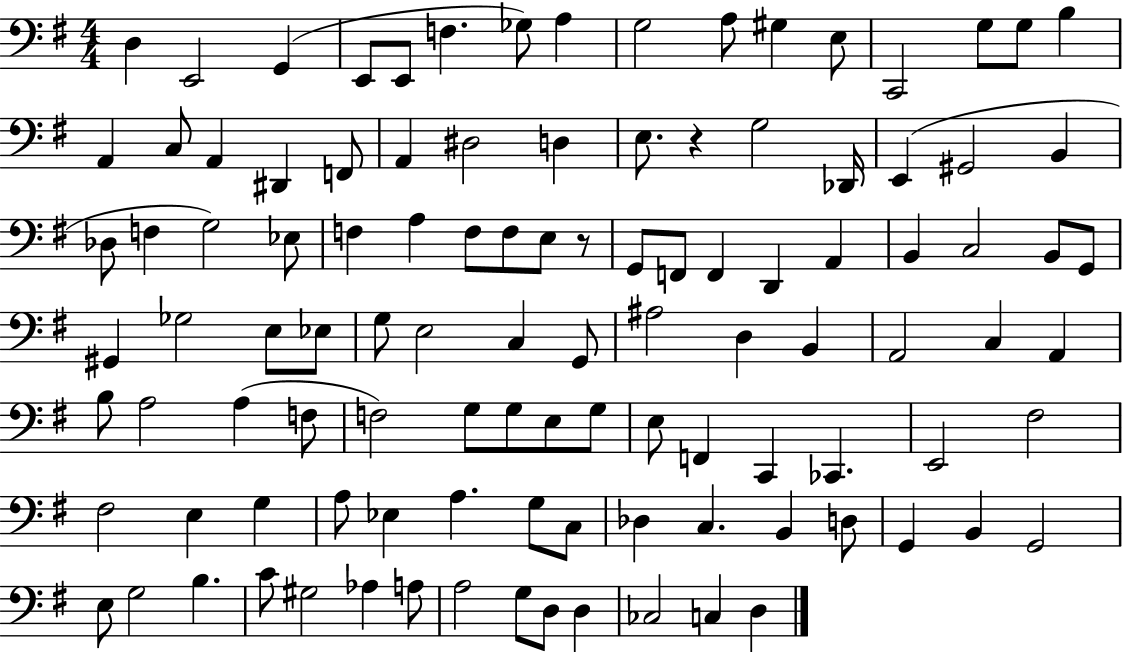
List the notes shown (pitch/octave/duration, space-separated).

D3/q E2/h G2/q E2/e E2/e F3/q. Gb3/e A3/q G3/h A3/e G#3/q E3/e C2/h G3/e G3/e B3/q A2/q C3/e A2/q D#2/q F2/e A2/q D#3/h D3/q E3/e. R/q G3/h Db2/s E2/q G#2/h B2/q Db3/e F3/q G3/h Eb3/e F3/q A3/q F3/e F3/e E3/e R/e G2/e F2/e F2/q D2/q A2/q B2/q C3/h B2/e G2/e G#2/q Gb3/h E3/e Eb3/e G3/e E3/h C3/q G2/e A#3/h D3/q B2/q A2/h C3/q A2/q B3/e A3/h A3/q F3/e F3/h G3/e G3/e E3/e G3/e E3/e F2/q C2/q Cb2/q. E2/h F#3/h F#3/h E3/q G3/q A3/e Eb3/q A3/q. G3/e C3/e Db3/q C3/q. B2/q D3/e G2/q B2/q G2/h E3/e G3/h B3/q. C4/e G#3/h Ab3/q A3/e A3/h G3/e D3/e D3/q Cb3/h C3/q D3/q